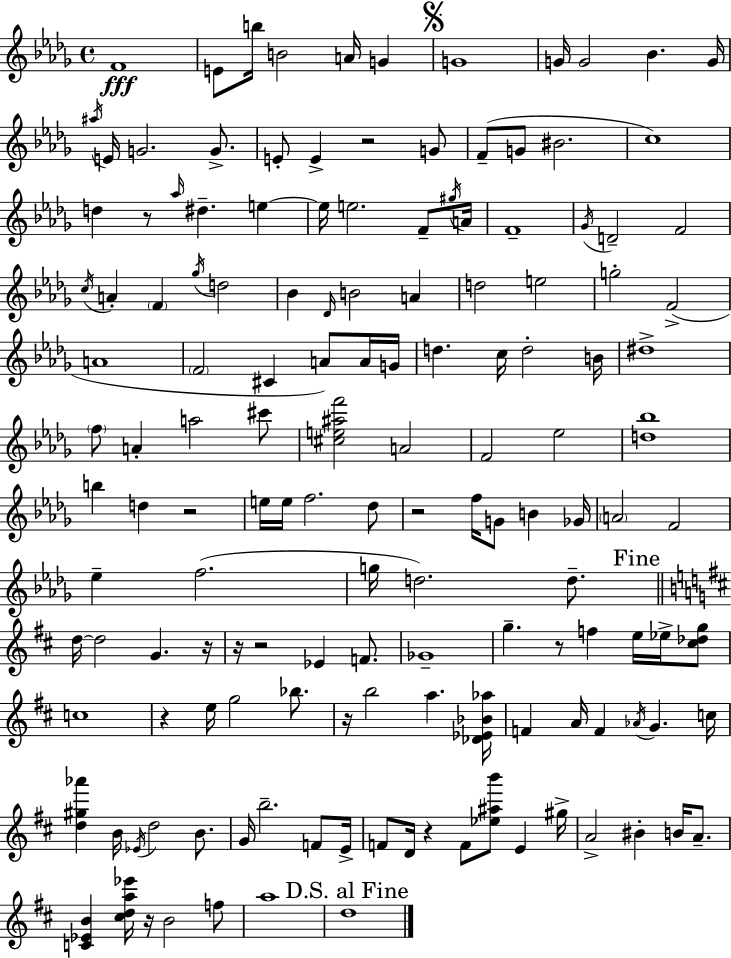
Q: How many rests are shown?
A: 12